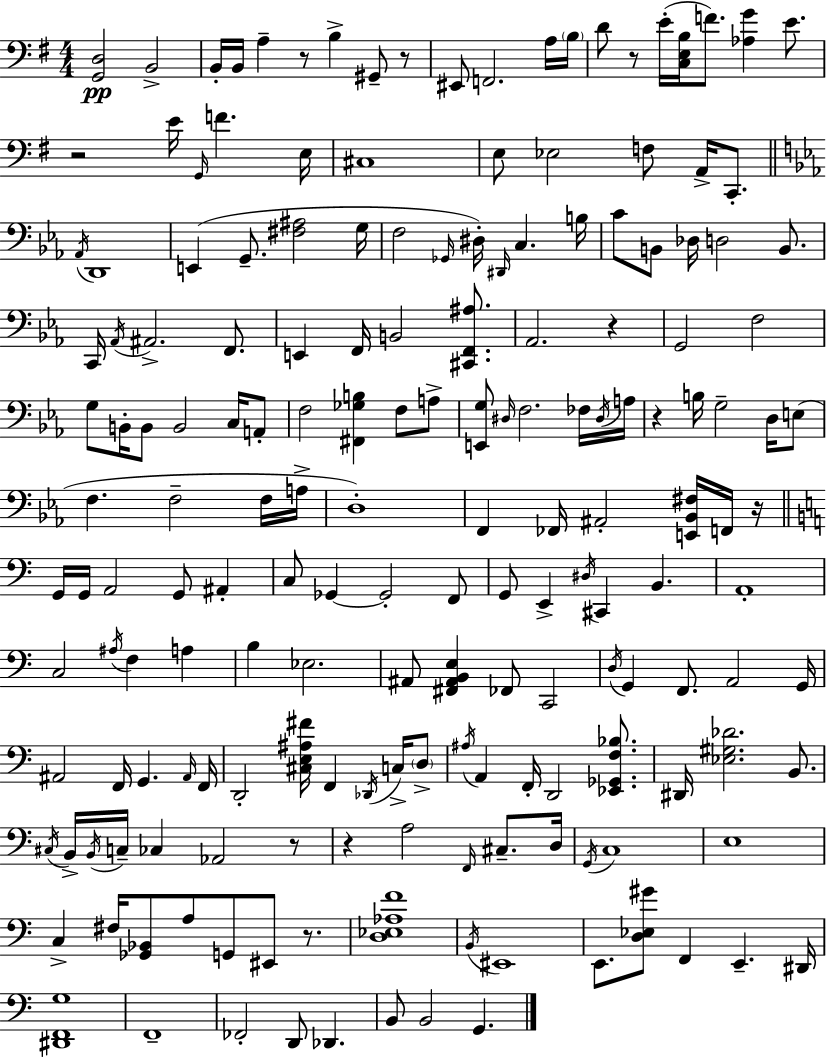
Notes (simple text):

[G2,D3]/h B2/h B2/s B2/s A3/q R/e B3/q G#2/e R/e E#2/e F2/h. A3/s B3/s D4/e R/e E4/s [C3,E3,B3]/s F4/e. [Ab3,G4]/q E4/e. R/h E4/s {G2/s} F4/q. E3/s C#3/w E3/e Eb3/h F3/e A2/s C2/e. {Ab2/s} D2/w E2/q G2/e. [F#3,A#3]/h G3/s F3/h {Gb2/s} D#3/s {D#2/s} C3/q. B3/s C4/e B2/e Db3/s D3/h B2/e. C2/s {Ab2/s} A#2/h. F2/e. E2/q F2/s B2/h [C#2,F2,A#3]/e. Ab2/h. R/q G2/h F3/h G3/e B2/s B2/e B2/h C3/s A2/e F3/h [F#2,Gb3,B3]/q F3/e A3/e [E2,G3]/e {D#3/s} F3/h. Fb3/s {D#3/s} A3/s R/q B3/s G3/h D3/s E3/e F3/q. F3/h F3/s A3/s D3/w F2/q Fb2/s A#2/h [E2,Bb2,F#3]/s F2/s R/s G2/s G2/s A2/h G2/e A#2/q C3/e Gb2/q Gb2/h F2/e G2/e E2/q {D#3/s} C#2/q B2/q. A2/w C3/h {A#3/s} F3/q A3/q B3/q Eb3/h. A#2/e [F#2,A#2,B2,E3]/q Fb2/e C2/h {D3/s} G2/q F2/e. A2/h G2/s A#2/h F2/s G2/q. {A#2/s} F2/s D2/h [C#3,E3,A#3,F#4]/s F2/q {Db2/s} C3/s D3/e {A#3/s} A2/q F2/s D2/h [Eb2,Gb2,F3,Bb3]/e. D#2/s [Eb3,G#3,Db4]/h. B2/e. {C#3/s} B2/s {B2/s} C3/s Cb3/q Ab2/h R/e R/q A3/h {F2/s} C#3/e. D3/s {G2/s} C3/w E3/w C3/q F#3/s [Gb2,Bb2]/e A3/e G2/e E#2/e R/e. [D3,Eb3,Ab3,F4]/w {B2/s} E#2/w E2/e. [D3,Eb3,G#4]/e F2/q E2/q. D#2/s [D#2,F2,G3]/w F2/w Fb2/h D2/e Db2/q. B2/e B2/h G2/q.